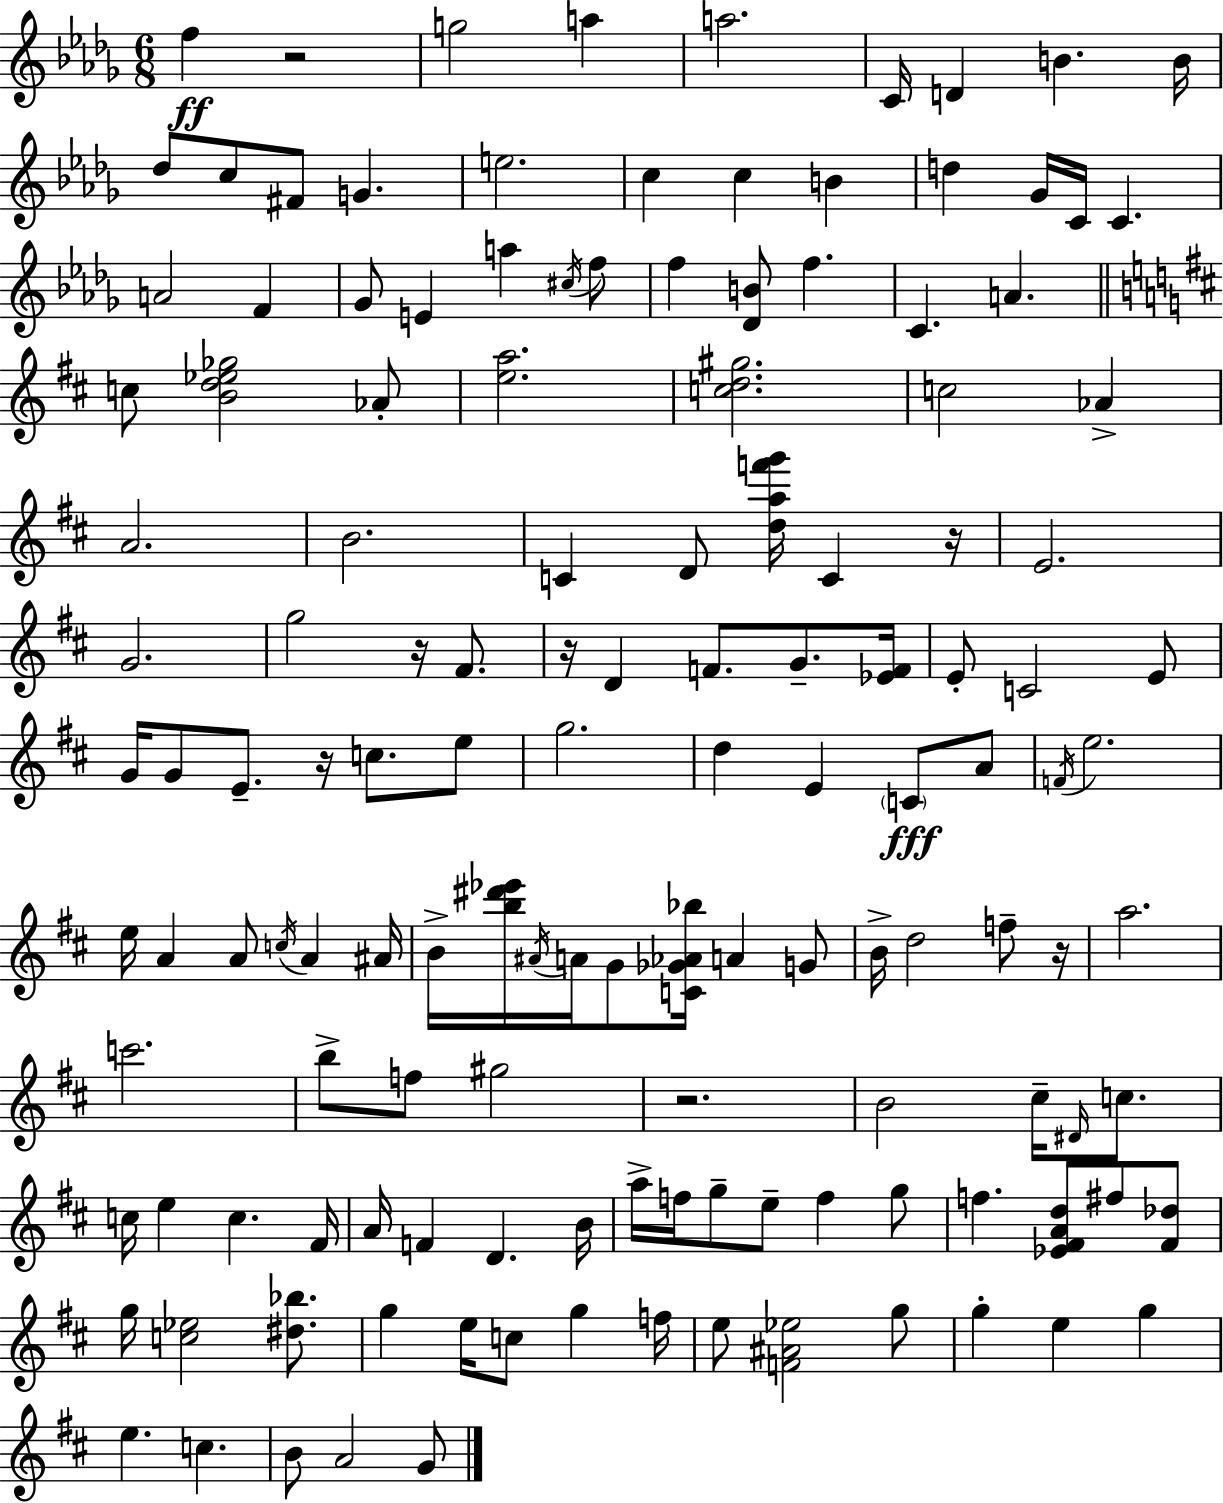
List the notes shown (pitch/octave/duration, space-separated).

F5/q R/h G5/h A5/q A5/h. C4/s D4/q B4/q. B4/s Db5/e C5/e F#4/e G4/q. E5/h. C5/q C5/q B4/q D5/q Gb4/s C4/s C4/q. A4/h F4/q Gb4/e E4/q A5/q {C#5/s} F5/e F5/q [Db4,B4]/e F5/q. C4/q. A4/q. C5/e [B4,D5,Eb5,Gb5]/h Ab4/e [E5,A5]/h. [C5,D5,G#5]/h. C5/h Ab4/q A4/h. B4/h. C4/q D4/e [D5,A5,F6,G6]/s C4/q R/s E4/h. G4/h. G5/h R/s F#4/e. R/s D4/q F4/e. G4/e. [Eb4,F4]/s E4/e C4/h E4/e G4/s G4/e E4/e. R/s C5/e. E5/e G5/h. D5/q E4/q C4/e A4/e {F4/s} E5/h. E5/s A4/q A4/e {C5/s} A4/q A#4/s B4/s [B5,D#6,Eb6]/s {A#4/s} A4/s G4/e [C4,Gb4,Ab4,Bb5]/s A4/q G4/e B4/s D5/h F5/e R/s A5/h. C6/h. B5/e F5/e G#5/h R/h. B4/h C#5/s {D#4/s} C5/e. C5/s E5/q C5/q. F#4/s A4/s F4/q D4/q. B4/s A5/s F5/s G5/e E5/e F5/q G5/e F5/q. [Eb4,F#4,A4,D5]/e F#5/e [F#4,Db5]/e G5/s [C5,Eb5]/h [D#5,Bb5]/e. G5/q E5/s C5/e G5/q F5/s E5/e [F4,A#4,Eb5]/h G5/e G5/q E5/q G5/q E5/q. C5/q. B4/e A4/h G4/e